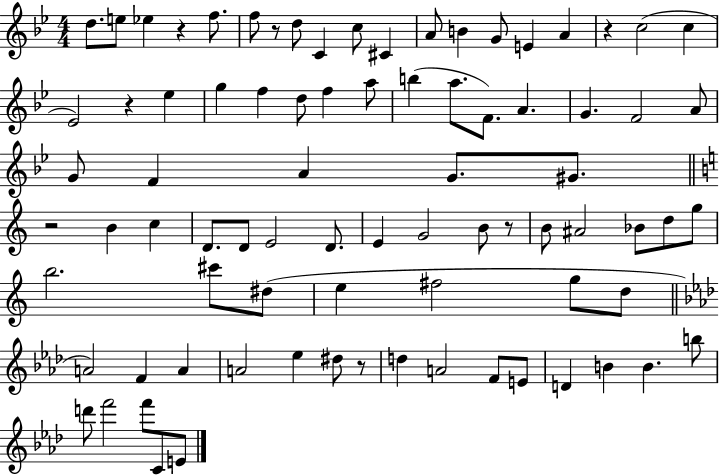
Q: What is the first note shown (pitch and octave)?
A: D5